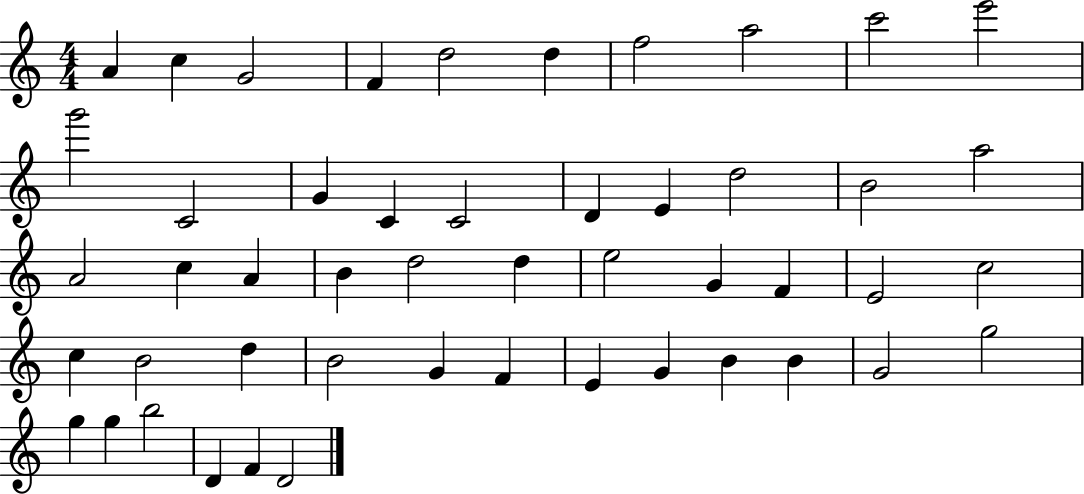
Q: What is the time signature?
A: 4/4